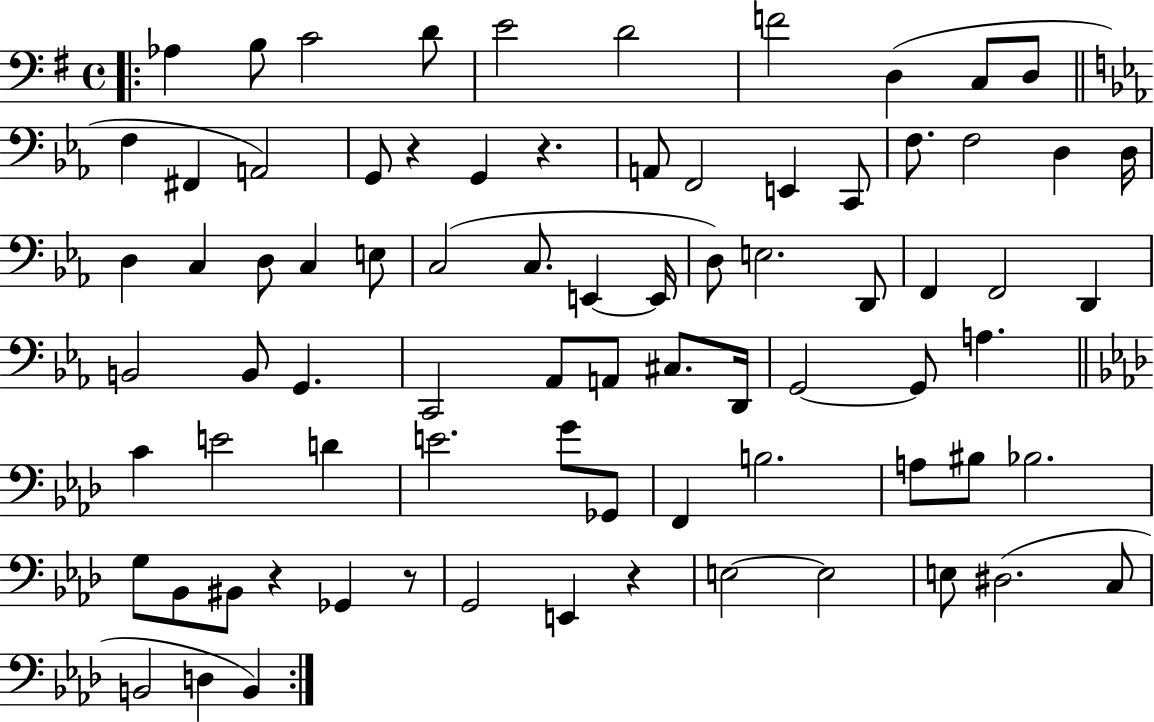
X:1
T:
M:C
L:1/8
K:G clef=bass
|: _A,2 B, C4 D | E4 D4 | =F4 (D,2 C, D, ||
K:Eb clef=bass
F,2 ^F,,2 =A,,4) | G,, z2 G,,2 z3 | =A,, F,,4 =E,,2 C,, | F,3/2 F,4 D,2 D,/2 |
D,2 C,2 D, C,2 =E, | (C,4 C,3/2 =E,,2- =E,,/2 | D,) =E,6 D,, | F,,2 F,,4 D,,2 |
=B,,4 =B,, G,,3 | C,,4 A,, =A,, ^C,3/2 D,,/2 | G,,4- G,, =A,3 ||
K:Ab clef=bass
C2 =E4 =D2 | =E6 G _G,, | F,,2 =B,6 | =A, ^B, _B,6 |
G, B,, ^B,, z2 _G,,2 z | G,,4 =E,,2 z2 | =E,4- =E,4 | =E, (^D,6 C, |
=B,,4 =D,2 =B,,2) :|